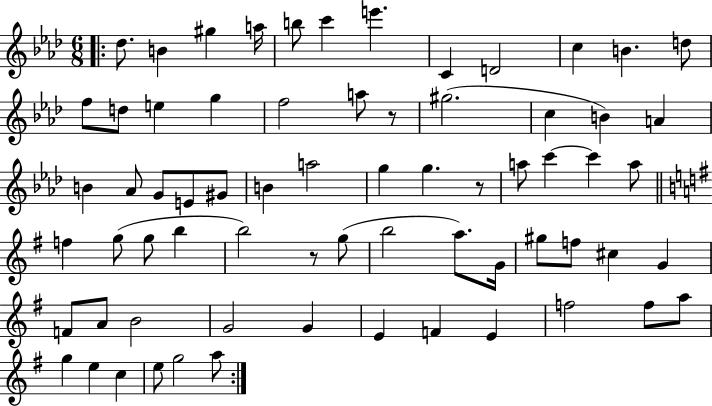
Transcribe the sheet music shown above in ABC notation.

X:1
T:
M:6/8
L:1/8
K:Ab
|: d3/2 =B2 ^g2 =a/2 | =b c'2 =e'3 | C2 =D4 | c2 =B3 =d |
f =d =e2 g2 | f4 =a z | (^g6 | c2 =B2) =A2 |
=B2 A G =E ^G | =B2 =a4 | g2 g3 z | =a c'2- c'2 =a ||
K:Em
=f2 (g g b2 | b4) z (g | b4 a3/2) G/2 | ^g =f ^c2 =G2 |
=F A B4 | G4 G2 | E2 =F2 E2 | =f4 =f a |
g2 e2 c2 | e g4 a :|